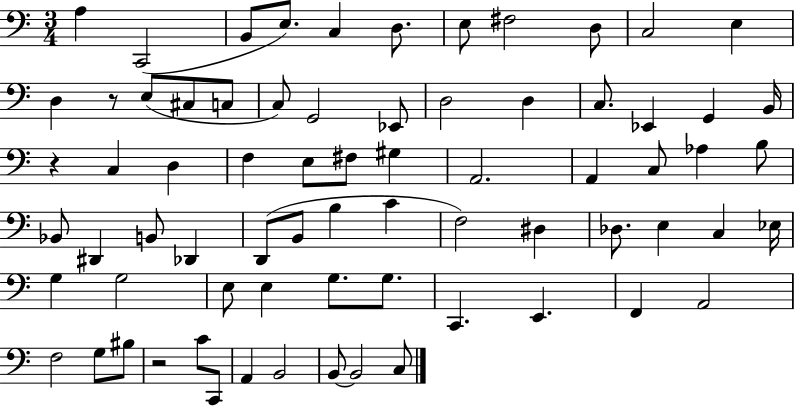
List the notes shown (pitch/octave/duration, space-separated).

A3/q C2/h B2/e E3/e. C3/q D3/e. E3/e F#3/h D3/e C3/h E3/q D3/q R/e E3/e C#3/e C3/e C3/e G2/h Eb2/e D3/h D3/q C3/e. Eb2/q G2/q B2/s R/q C3/q D3/q F3/q E3/e F#3/e G#3/q A2/h. A2/q C3/e Ab3/q B3/e Bb2/e D#2/q B2/e Db2/q D2/e B2/e B3/q C4/q F3/h D#3/q Db3/e. E3/q C3/q Eb3/s G3/q G3/h E3/e E3/q G3/e. G3/e. C2/q. E2/q. F2/q A2/h F3/h G3/e B#3/e R/h C4/e C2/e A2/q B2/h B2/e B2/h C3/e